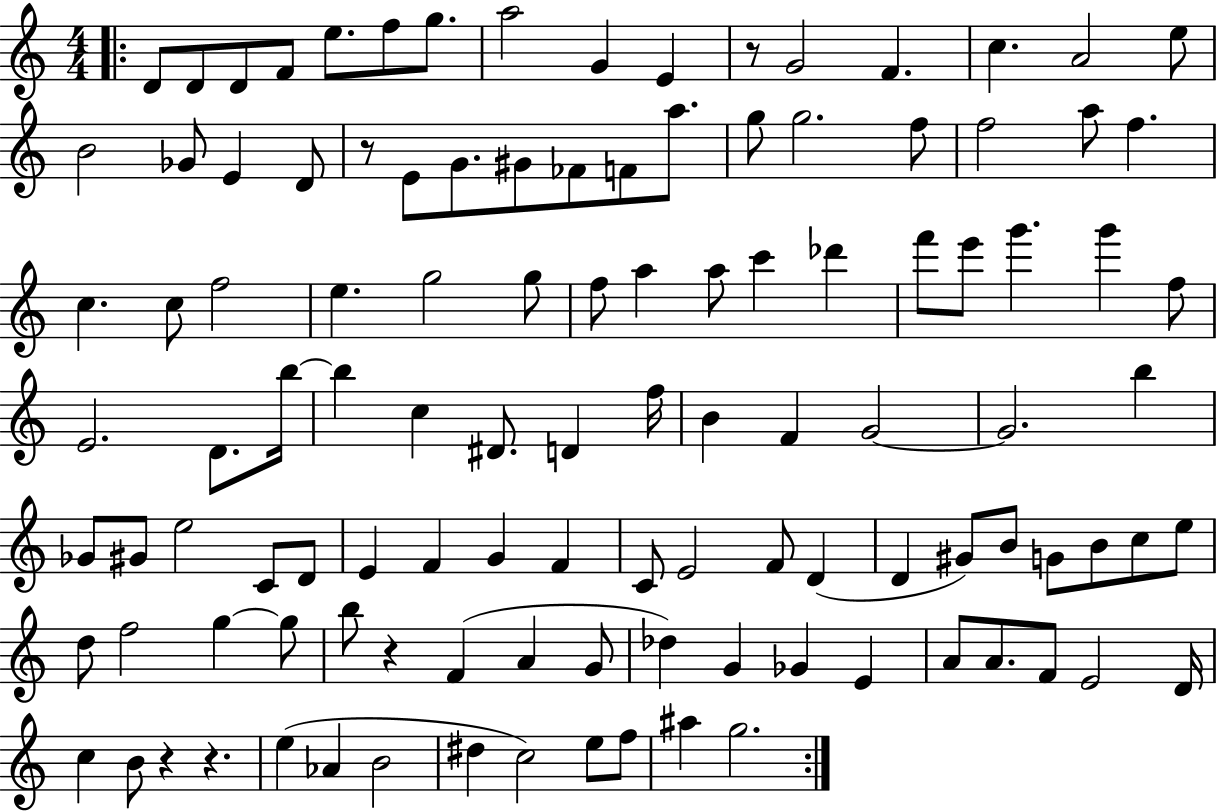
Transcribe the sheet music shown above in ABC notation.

X:1
T:
M:4/4
L:1/8
K:C
|: D D D F e3/2 f g3/2 | a4 G2 E2 | z G4 F3 | c3 A4 e |
B4 _G E2 D | z E G3/2 ^G _F =F a3/2 | g g6 f | f4 a f3 |
c3 c f4 | e3 g4 g | f a2 a c'2 _d'2 | f' e' g'3 g'2 f |
E6 D3/2 b/2- | b2 c2 ^D3/2 =D2 f/2 | B2 F2 G4- | G6 b2 |
_G ^G e4 C D | E2 F2 G2 F2 | C E4 F (D2 | D2 ^G) B =G B c e |
d f4 g2- g | b z2 (F2 A2 G | _d2) G2 _G2 E2 | A A3/2 F E4 D/2 |
c2 B z2 z3 | (e2 _A2 B4 | ^d2 c4) e f | ^a2 g6 :|